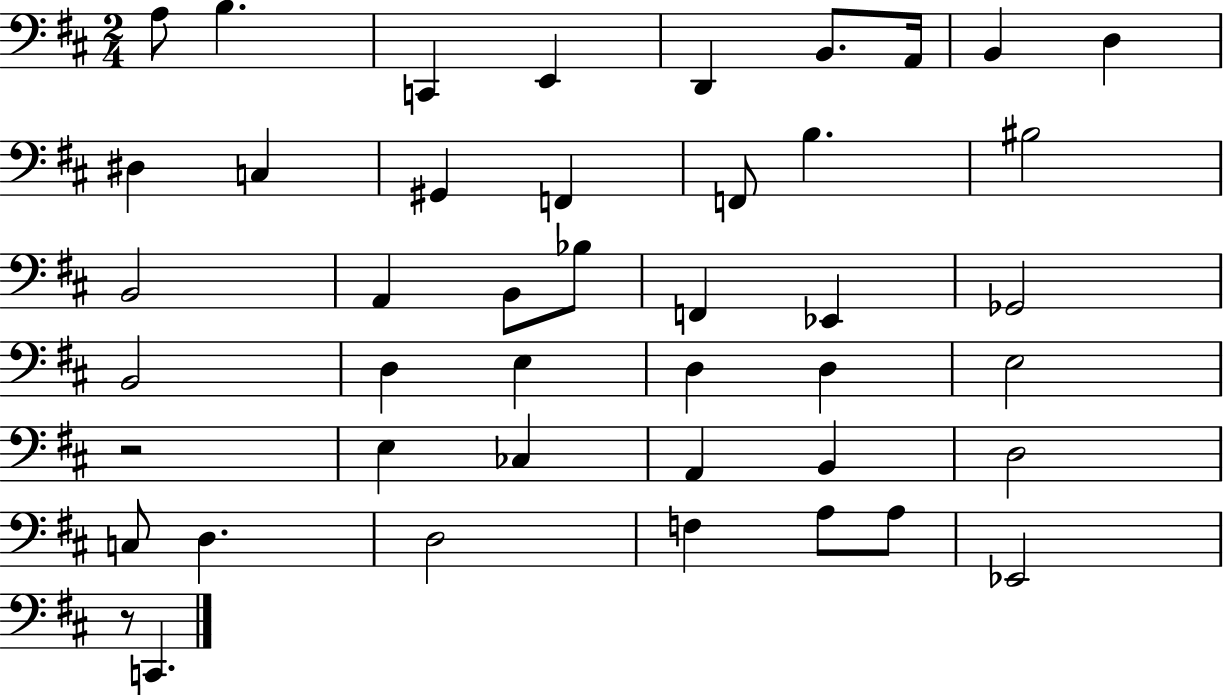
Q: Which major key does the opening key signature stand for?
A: D major